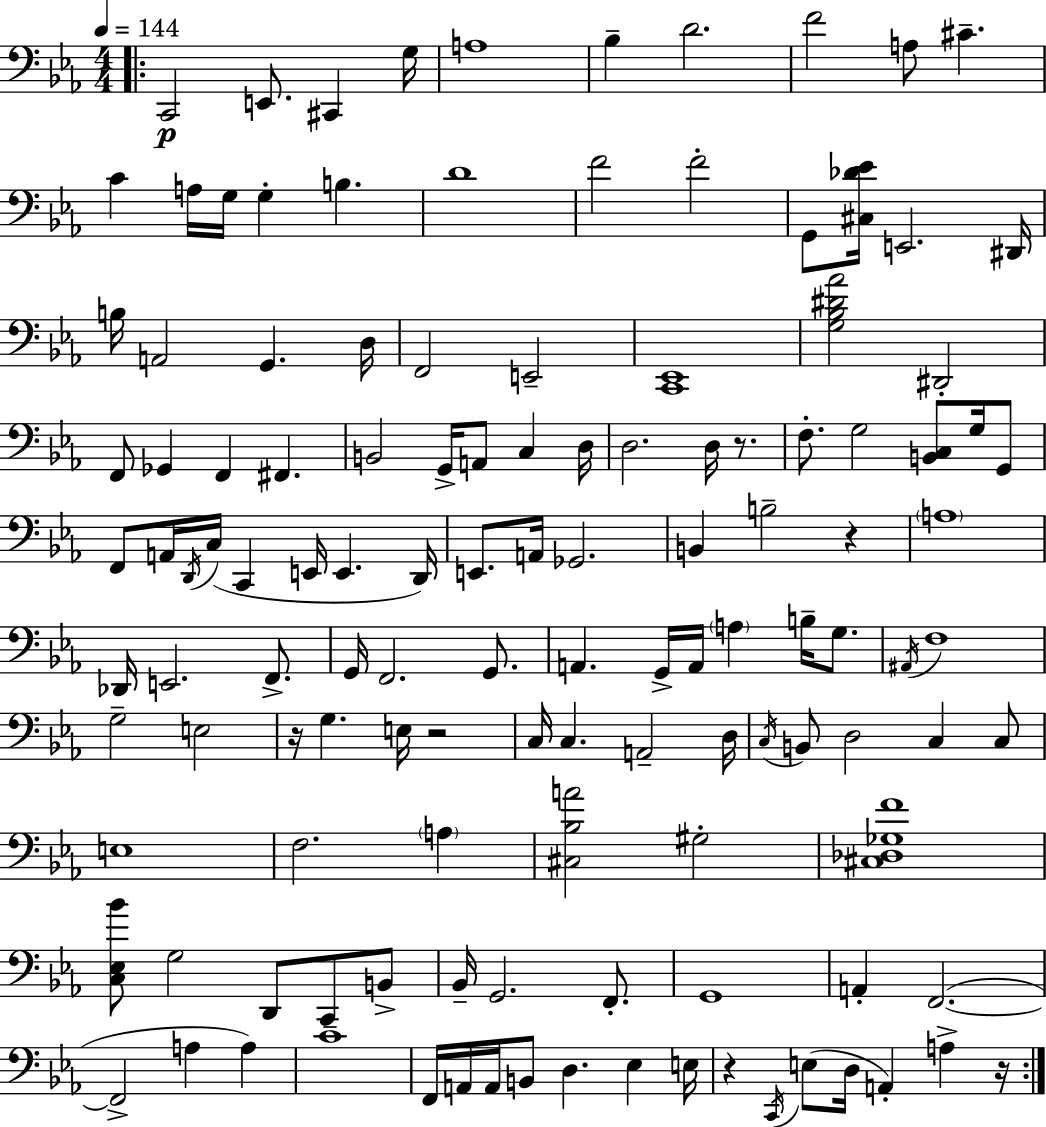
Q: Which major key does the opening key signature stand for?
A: Eb major